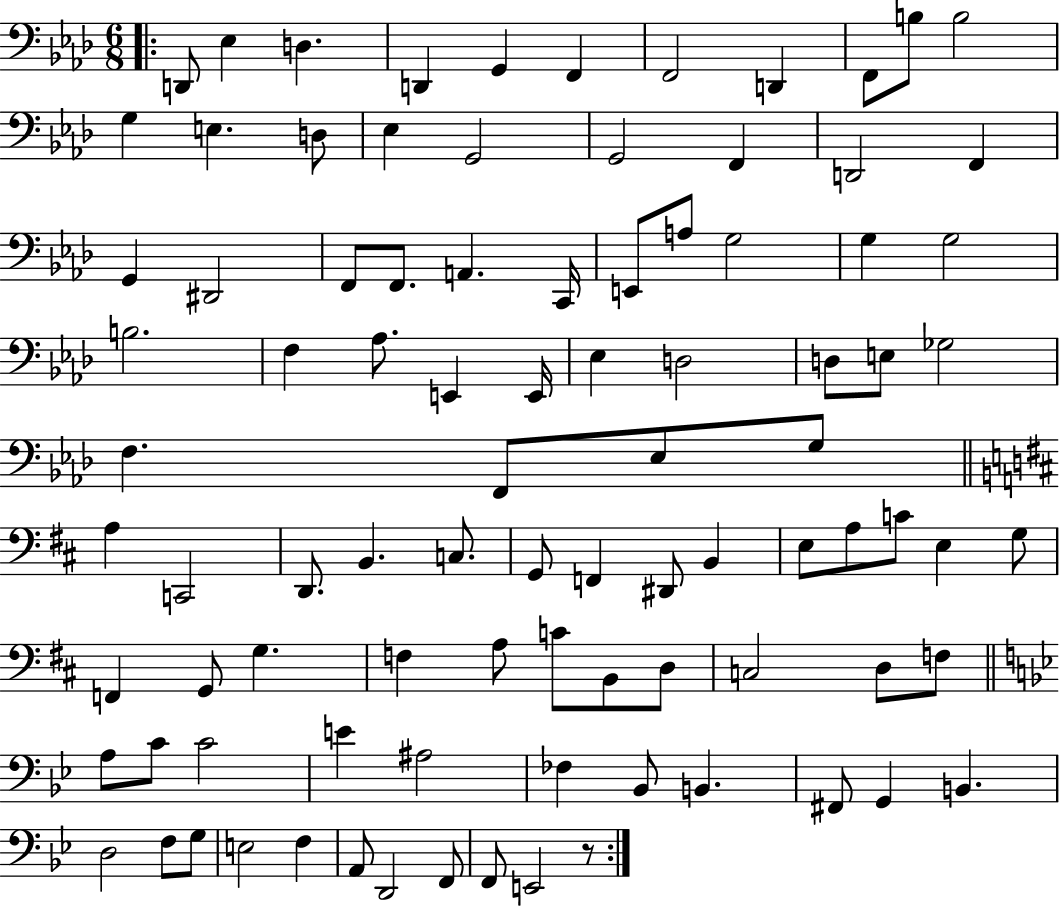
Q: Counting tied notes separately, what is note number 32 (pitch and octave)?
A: B3